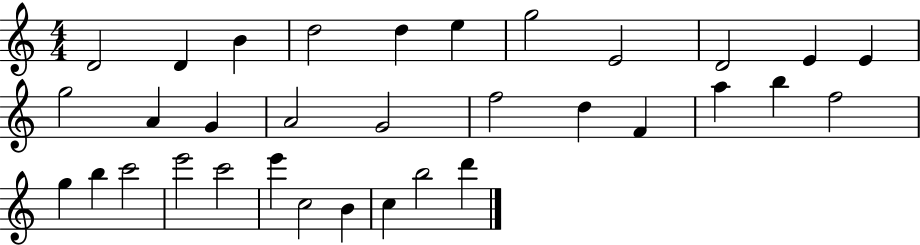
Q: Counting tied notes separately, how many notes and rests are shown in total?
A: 33